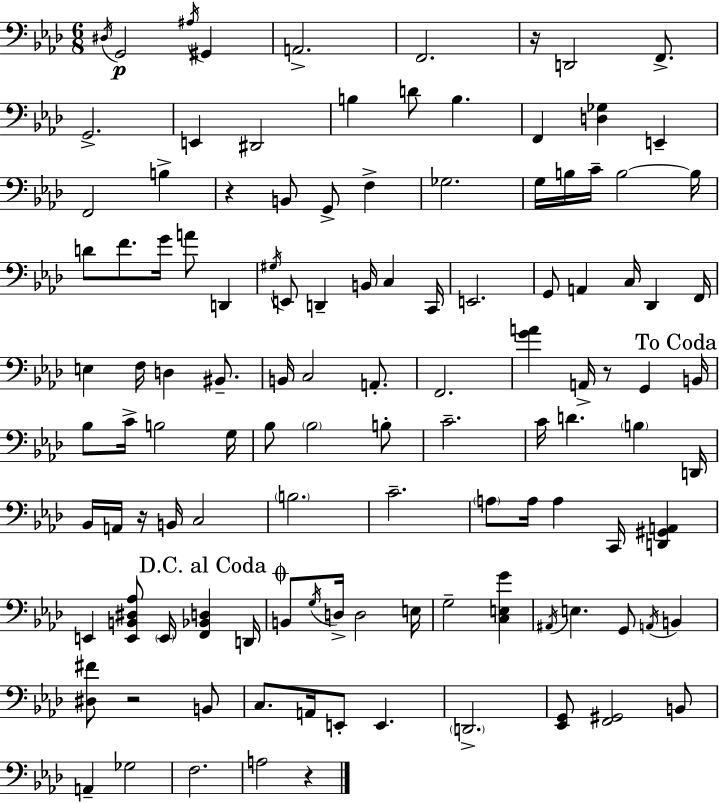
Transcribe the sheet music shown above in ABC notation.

X:1
T:
M:6/8
L:1/8
K:Fm clef=bass
{/^D,/2} !p!G,,4 {/^A,/2} ^G,,2 | !accent!=A,,6 | F,,6 | z/2 =D,,4 !accent!F,,3/2 |
!accent!G,,6 | =E,,2 ^D,,4 | =B,2 =D =B,3 | F,,2 [=D,_G,]2 !tenuto!=E,,2 |
F,,4 !accent!=B,2 | z2 =B,, !accent!G,, !accent!F,2 | _G,6 | G,/2 =B,/2 !tenuto!C/2 =B,4- =B,/2 |
=D F3/2 G/2 =A =D,,2 | {/^G,/2} =E,, !tenuto!=D,,2 =B,,/2 C,2 C,,/2 | =E,,6 | G,, =A,,2 C,/2 D,,2 F,,/2 |
=E,2 F,/2 =D,2 !tenuto!^B,,3/2 | =B,,/2 C,4 .=A,,3/2 | F,,6 | [G=A]2 !accent!=A,,/2 z G,,2 =B,,/2 "^To Coda"|
B, !accent!C/2 =B,4 G,/2 | B, B,4 .=B, | !tenuto!C6 | C/2 =D3 =B,2 =D,,/2 |
B,,/2 =A,,/2 z/2 =B,,/2 C,4 | =B,6 | !tenuto!C6 | =A, =A,/2 =A,2 C,,/2 [=D,,^G,,=A,,]2 |
=E,,2 [=E,,=B,,^D,A,] =E,,/2 [F,,_B,,=D,]2 =D,,/2 "^D.C. al Coda"| !coda!=B,, {/G,/2} !accent!=D,/2 =D,4 =E,/2 | !tenuto!G,4 [C,=E,G]2 | {/^A,,/2} =E,3 G,, {/=A,,/2} =B,,2 |
[^D,^F] z4 =B,, | C,3/2 =A,,/2 .=E,, =E,,3 | !accent!=D,,6 | [E,,G,,] [F,,^G,,]4 =B,, |
!tenuto!=A,,2 _G,4 | F,6 | =A,4 z2 |]